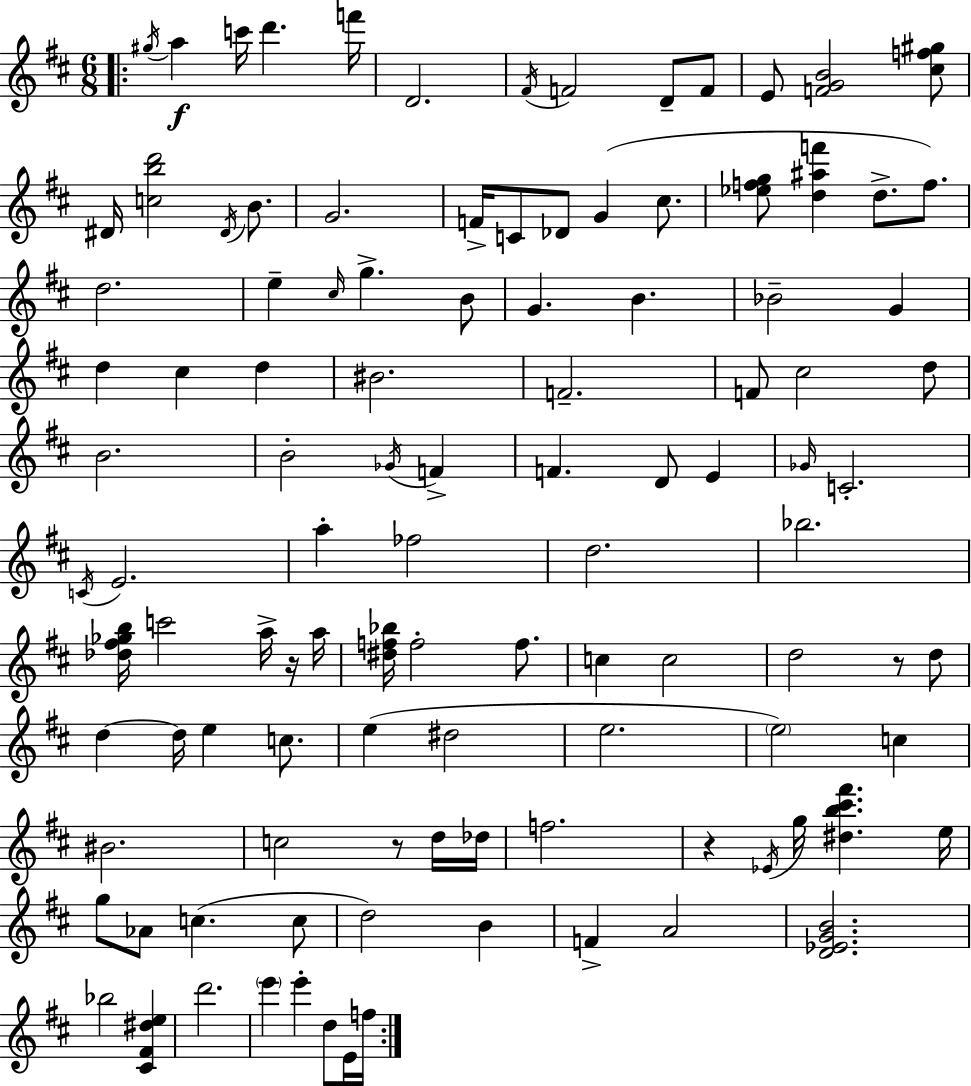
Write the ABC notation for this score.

X:1
T:
M:6/8
L:1/8
K:D
|: {/^g/2} !f!a2 =c'/2 d'3 =f'/2 | D6 | {/F/2} =F4 !tenuto!D =F | E [=FGB]4 [c=f^g] |
^D/2 [=cb=d']4 {/^D/2} B3/2 | G6 | !accent!=F/2 =C _D (G2 ^c3/2 | [_e=fg] [d^a=f']2 !accent!d3/2 =f3/2) |
d6 | !tenuto!e2 {c/2} !accent!g3 B | G3 B3 | !tenuto!_B4 G2 |
d2 c2 d2 | ^B6 | !tenuto!=F6 | =F c4 d |
B6 | .B4 {/_G/2} !accent!=F2 | =F3 D E2 | {_G/2} .=C6 |
{/=C/2} E6 | .a2 _f4 | d6 | _b6 |
[_df_gb]/2 =c'4 !accent!a/2 z/2 a/2 | [^d=f_b]/2 .=f4 =f3/2 | =c2 =c4 | d4 z d |
d2- d/2 e2 =c3/2 | (e2 ^d4 | e6 | e4) =c2 |
^B6 | =c4 z d/2 _d/2 | =f6 | z2 {/_E/2} g/2 [^dbc'f']3 =e/2 |
g _A (=c3 =c | d4) B2 | !accent!=F2 A4 | [D_EGB]6 |
_b4 [CF^de]2 | d'6 | e'2 .e'2 d E/2 =f/2 :|